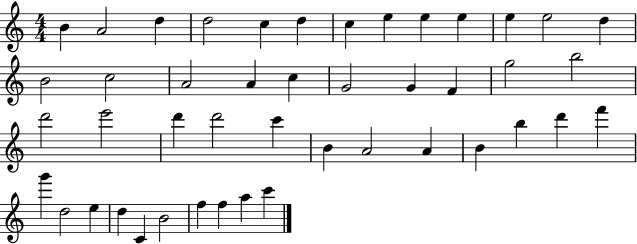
{
  \clef treble
  \numericTimeSignature
  \time 4/4
  \key c \major
  b'4 a'2 d''4 | d''2 c''4 d''4 | c''4 e''4 e''4 e''4 | e''4 e''2 d''4 | \break b'2 c''2 | a'2 a'4 c''4 | g'2 g'4 f'4 | g''2 b''2 | \break d'''2 e'''2 | d'''4 d'''2 c'''4 | b'4 a'2 a'4 | b'4 b''4 d'''4 f'''4 | \break g'''4 d''2 e''4 | d''4 c'4 b'2 | f''4 f''4 a''4 c'''4 | \bar "|."
}